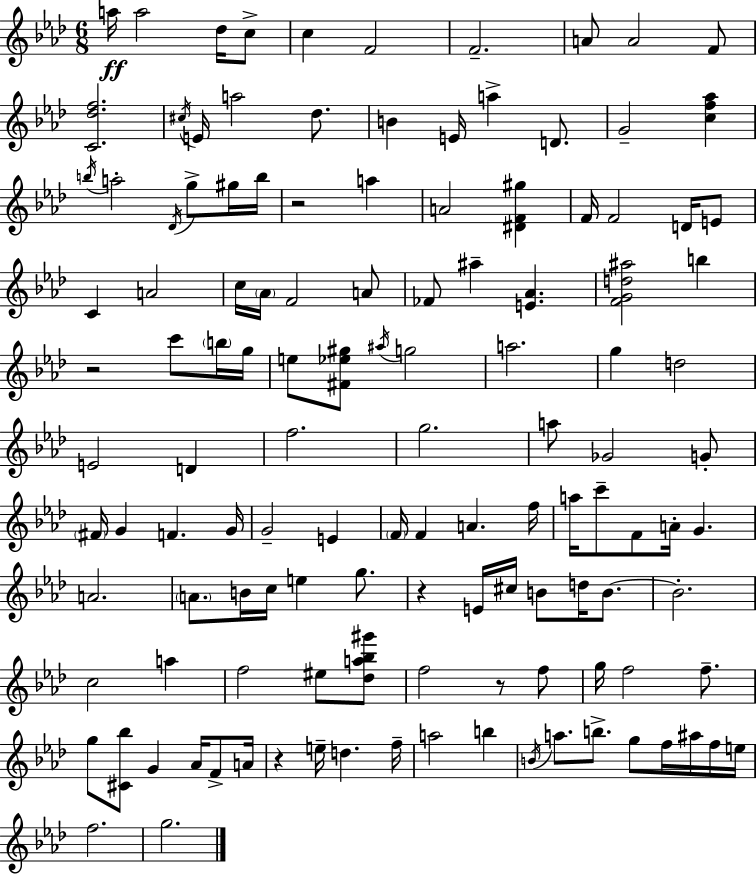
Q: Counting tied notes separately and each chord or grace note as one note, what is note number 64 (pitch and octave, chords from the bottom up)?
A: G4